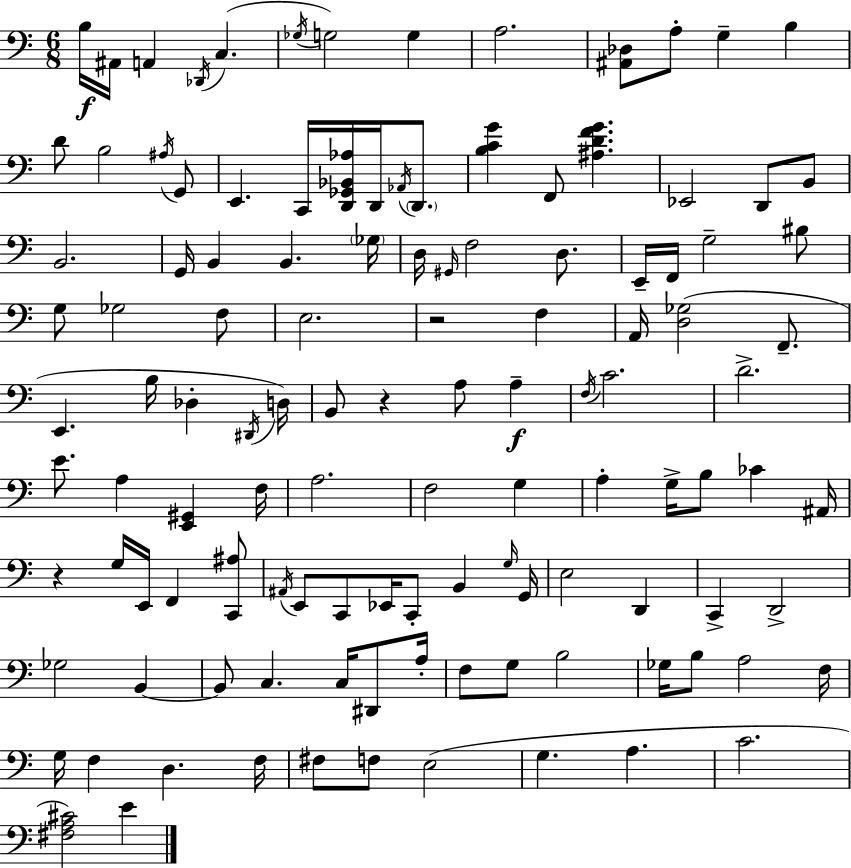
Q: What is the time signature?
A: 6/8